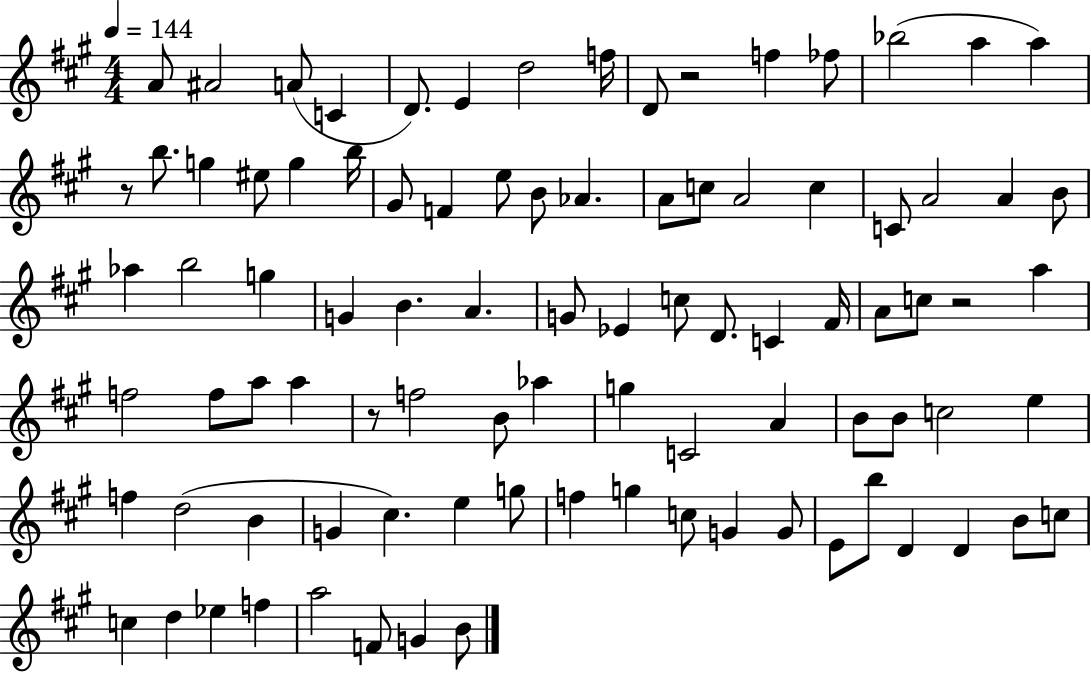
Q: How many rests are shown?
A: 4